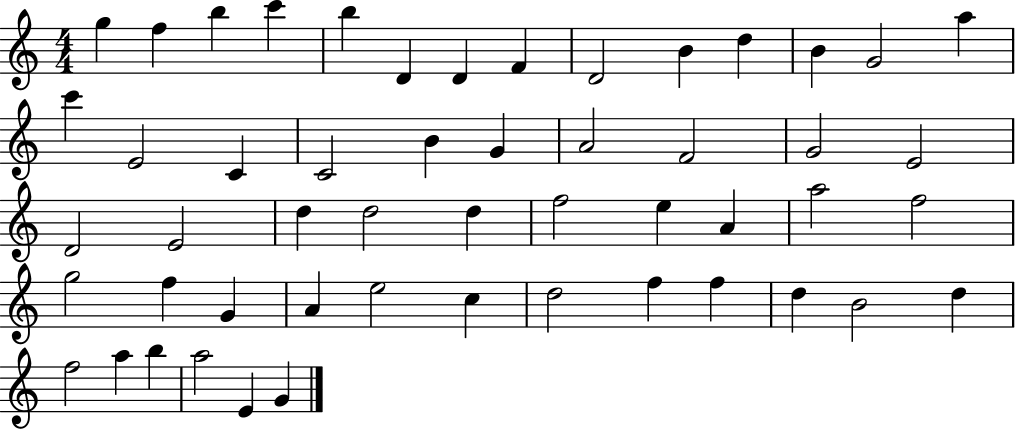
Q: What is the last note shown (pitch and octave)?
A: G4